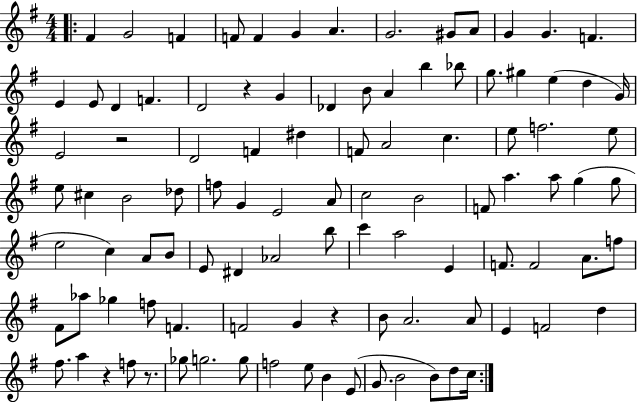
X:1
T:
M:4/4
L:1/8
K:G
|: F2 G4 =F2 | =F =F2 G2 A3 | G6 ^G A | G2 G3 =F3 |
E2 E D2 =F3 | D4 z2 G2 | _D2 B A2 b2 _b | g3/2 ^g2 (e2 d2 =G/2) |
E4 z4 | D4 =F2 ^d2 | =F A4 c3 | e =f6 e |
e ^c2 B4 _d | =f G2 E4 A | c4 B4 | =F a3 a (g2 g |
e4 c2) A B | E ^D2 _A4 b | c'2 a4 E2 | =F3/2 =F4 A3/2 =f |
F _a _g2 =f =F3 | =F4 G2 z2 | B A6 A | E2 =F4 d2 |
f3/2 a2 z2 =f z3/2 | _g =g6 =g | =f4 e B2 (E | G3/2 B4 B) d c/2 :|